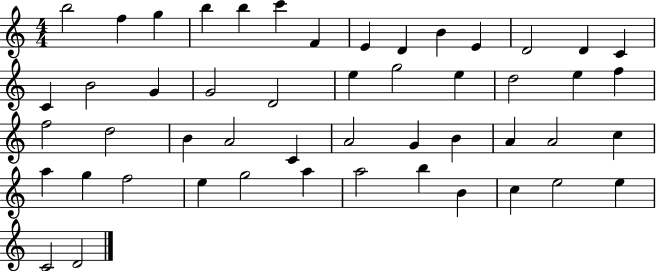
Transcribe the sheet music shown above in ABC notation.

X:1
T:
M:4/4
L:1/8
K:C
b4 f2 g2 | b2 b2 c'2 F2 | E2 D2 B2 E2 | D4 D2 C2 |
C2 B4 G2 | G4 D4 | e2 g4 e2 | d4 e2 f2 |
f4 d4 | B2 A4 C2 | A4 G2 B2 | A2 A4 c2 |
a2 g2 f4 | e2 g4 a2 | a4 b2 B2 | c2 e4 e2 |
C4 D4 |]